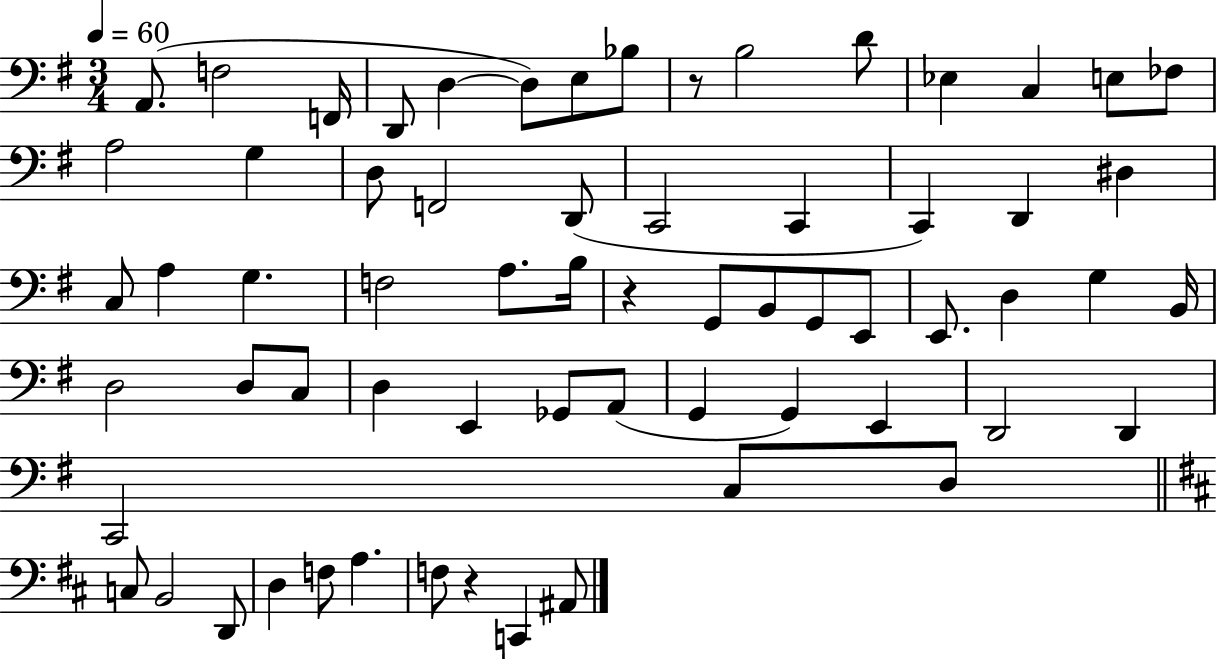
{
  \clef bass
  \numericTimeSignature
  \time 3/4
  \key g \major
  \tempo 4 = 60
  a,8.( f2 f,16 | d,8 d4~ d8) e8 bes8 | r8 b2 d'8 | ees4 c4 e8 fes8 | \break a2 g4 | d8 f,2 d,8( | c,2 c,4 | c,4) d,4 dis4 | \break c8 a4 g4. | f2 a8. b16 | r4 g,8 b,8 g,8 e,8 | e,8. d4 g4 b,16 | \break d2 d8 c8 | d4 e,4 ges,8 a,8( | g,4 g,4) e,4 | d,2 d,4 | \break c,2 c8 d8 | \bar "||" \break \key b \minor c8 b,2 d,8 | d4 f8 a4. | f8 r4 c,4 ais,8 | \bar "|."
}